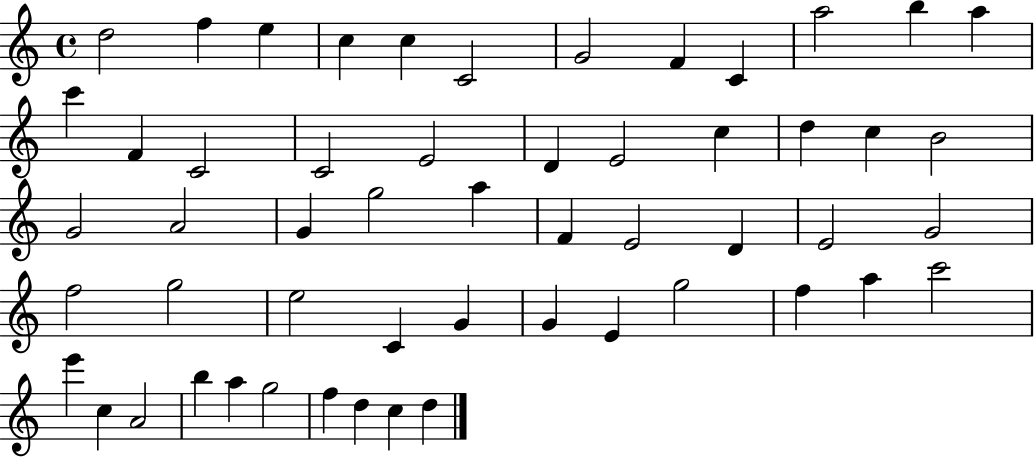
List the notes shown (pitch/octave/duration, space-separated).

D5/h F5/q E5/q C5/q C5/q C4/h G4/h F4/q C4/q A5/h B5/q A5/q C6/q F4/q C4/h C4/h E4/h D4/q E4/h C5/q D5/q C5/q B4/h G4/h A4/h G4/q G5/h A5/q F4/q E4/h D4/q E4/h G4/h F5/h G5/h E5/h C4/q G4/q G4/q E4/q G5/h F5/q A5/q C6/h E6/q C5/q A4/h B5/q A5/q G5/h F5/q D5/q C5/q D5/q